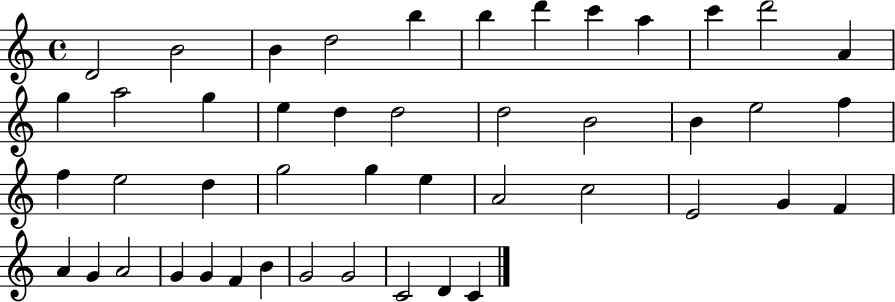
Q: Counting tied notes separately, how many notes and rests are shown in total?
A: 46